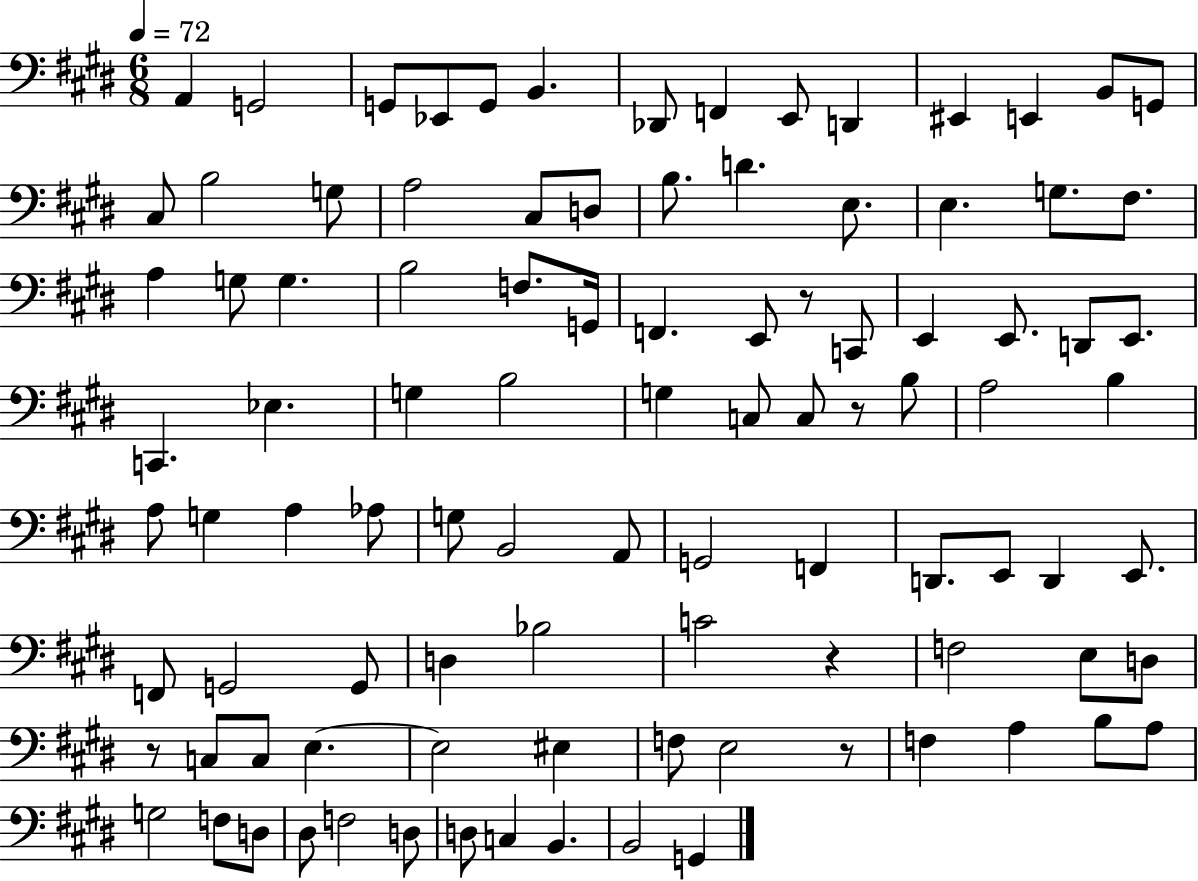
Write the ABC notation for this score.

X:1
T:
M:6/8
L:1/8
Q:1/4=72
K:E clef=bass
A,,2 =G,,4 | =G,, _E,, =G,, B,,3 | _D,, =F,,2 E,, =D,,2 | ^E,,2 =E,,2 B,, =G,, |
C, B,4 =G, | A,4 C, =D, | B,3/2 =D3 E,3/2 | E,3 =G,3/2 F,3/2 |
A,2 =G, =G,3 | B,4 =F,3/2 =G,,/2 | =F,,3 E,, z =C,, | E,,2 E,,3/2 =D,, E,,3/2 |
=C,,3 _E,3 | =G,2 B,4 | =G,2 =C, =C, z B, | A,4 B,2 |
A, =G,2 A,2 _A, | =G, B,,4 A,, | =G,,4 =F,,2 | =D,,3/2 E,, =D,,2 E,,3/2 |
=F,, =G,,4 =G,, | =D,2 _B,4 | =C4 z2 | =F,4 E, =D, |
z =C, =C, E,3- | E,4 ^E,2 | =F, E,4 z | =F,2 A,2 B, A, |
=G,4 =F, =D, | D, =F,4 =D, | =D, =C,2 B,,3 | B,,4 =G,,2 |]